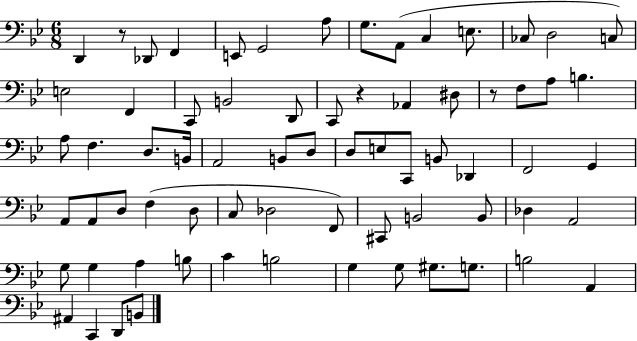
{
  \clef bass
  \numericTimeSignature
  \time 6/8
  \key bes \major
  d,4 r8 des,8 f,4 | e,8 g,2 a8 | g8. a,8( c4 e8. | ces8 d2 c8) | \break e2 f,4 | c,8 b,2 d,8 | c,8 r4 aes,4 dis8 | r8 f8 a8 b4. | \break a8 f4. d8. b,16 | a,2 b,8 d8 | d8 e8 c,8 b,8 des,4 | f,2 g,4 | \break a,8 a,8 d8 f4( d8 | c8 des2 f,8) | cis,8 b,2 b,8 | des4 a,2 | \break g8 g4 a4 b8 | c'4 b2 | g4 g8 gis8. g8. | b2 a,4 | \break ais,4 c,4 d,8 b,8 | \bar "|."
}